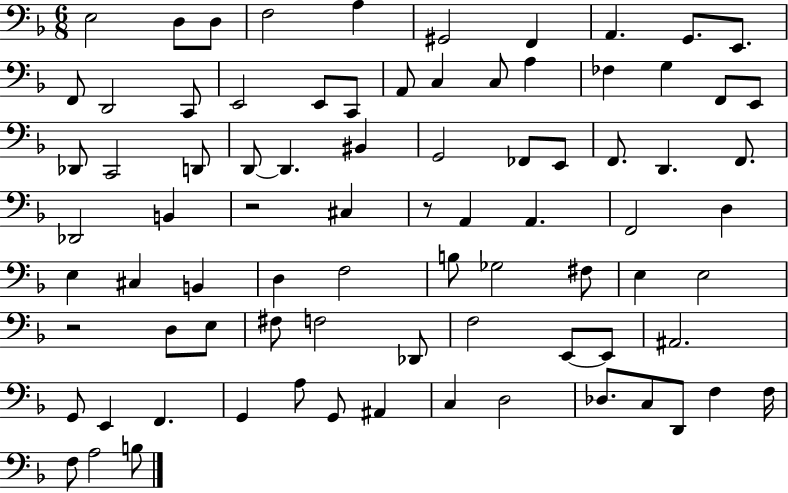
{
  \clef bass
  \numericTimeSignature
  \time 6/8
  \key f \major
  e2 d8 d8 | f2 a4 | gis,2 f,4 | a,4. g,8. e,8. | \break f,8 d,2 c,8 | e,2 e,8 c,8 | a,8 c4 c8 a4 | fes4 g4 f,8 e,8 | \break des,8 c,2 d,8 | d,8~ d,4. bis,4 | g,2 fes,8 e,8 | f,8. d,4. f,8. | \break des,2 b,4 | r2 cis4 | r8 a,4 a,4. | f,2 d4 | \break e4 cis4 b,4 | d4 f2 | b8 ges2 fis8 | e4 e2 | \break r2 d8 e8 | fis8 f2 des,8 | f2 e,8~ e,8 | ais,2. | \break g,8 e,4 f,4. | g,4 a8 g,8 ais,4 | c4 d2 | des8. c8 d,8 f4 f16 | \break f8 a2 b8 | \bar "|."
}